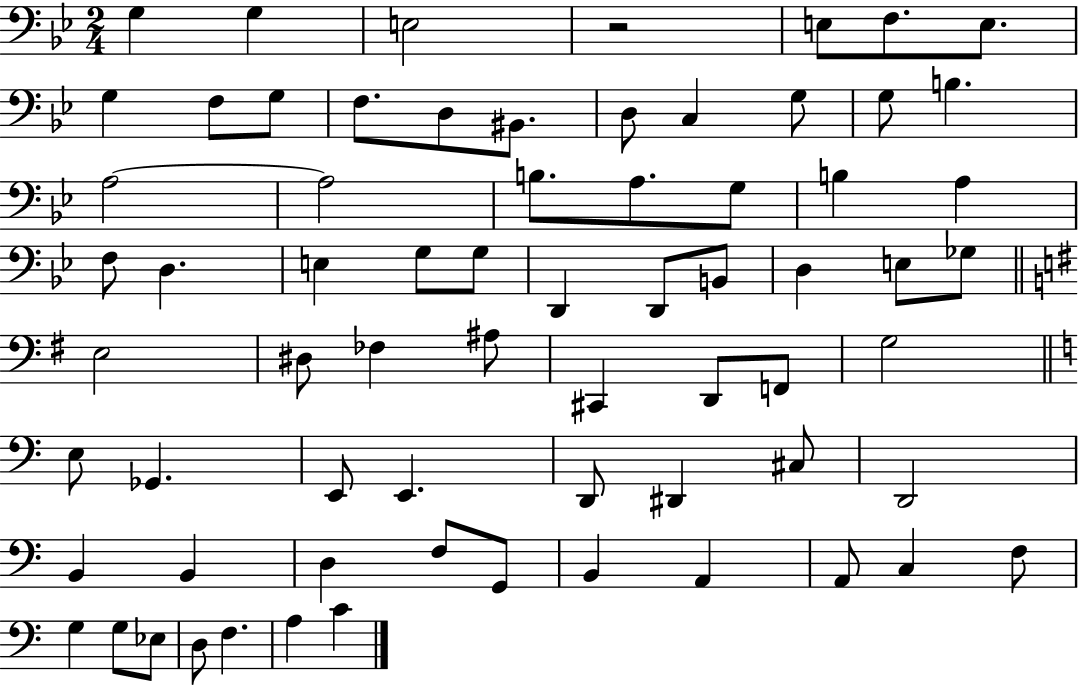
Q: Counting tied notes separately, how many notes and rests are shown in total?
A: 69